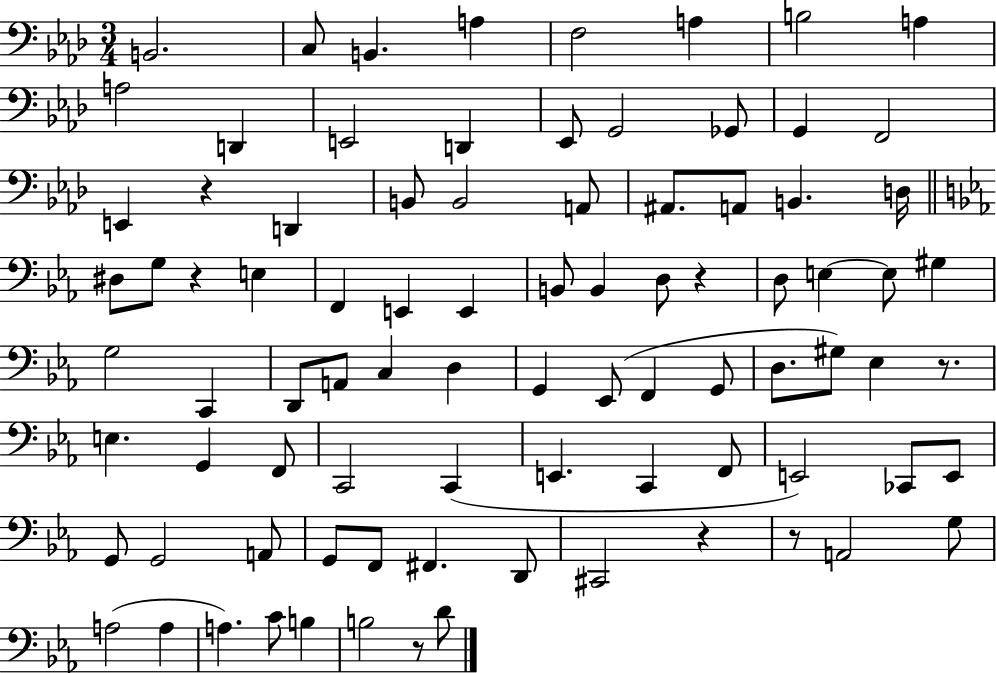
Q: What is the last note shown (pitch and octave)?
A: D4